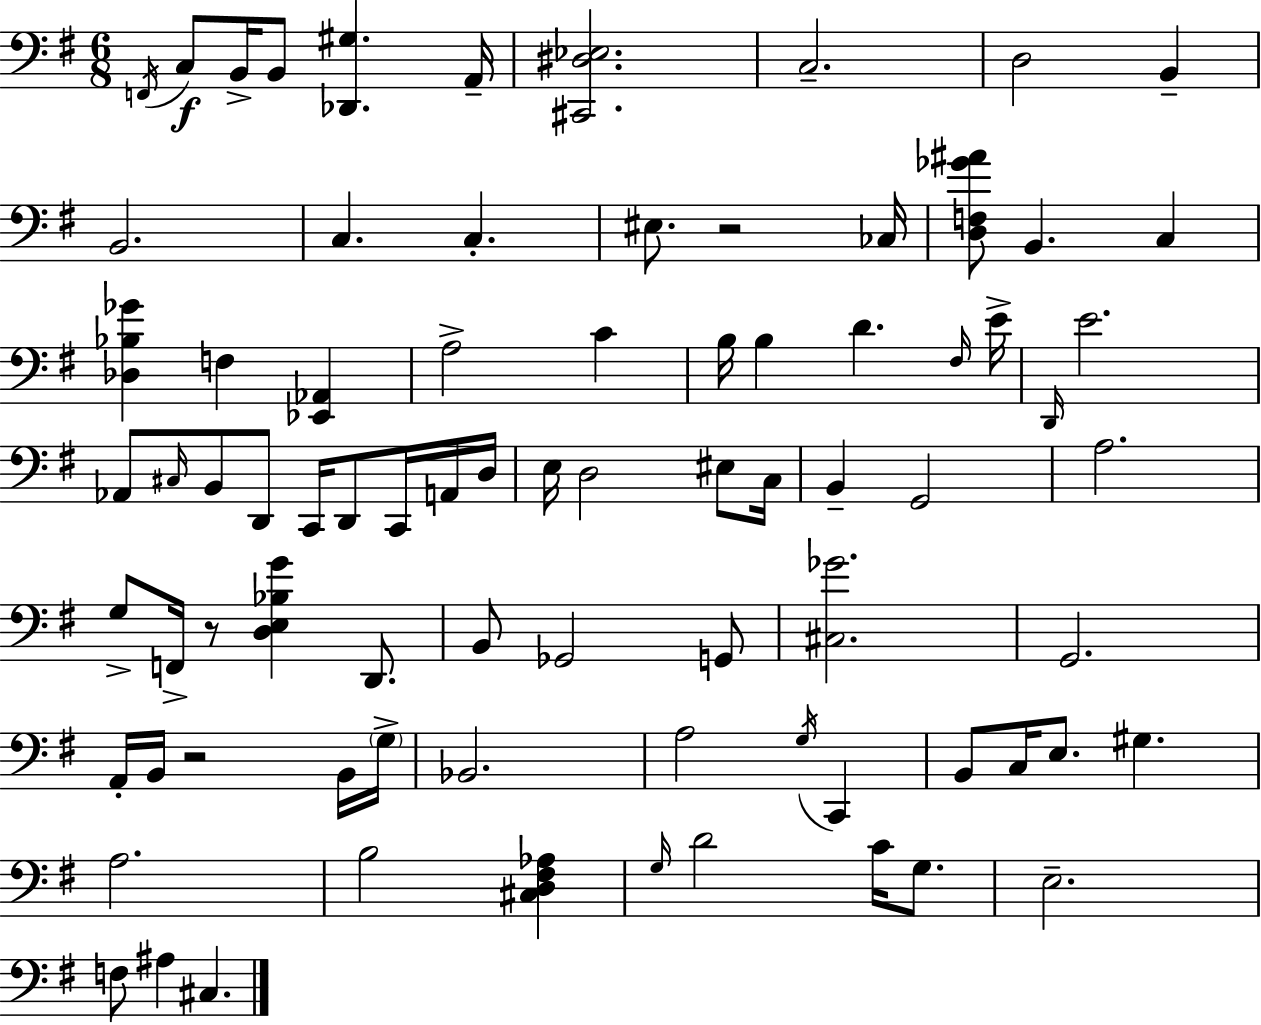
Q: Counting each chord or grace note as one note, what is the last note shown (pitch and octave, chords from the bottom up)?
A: C#3